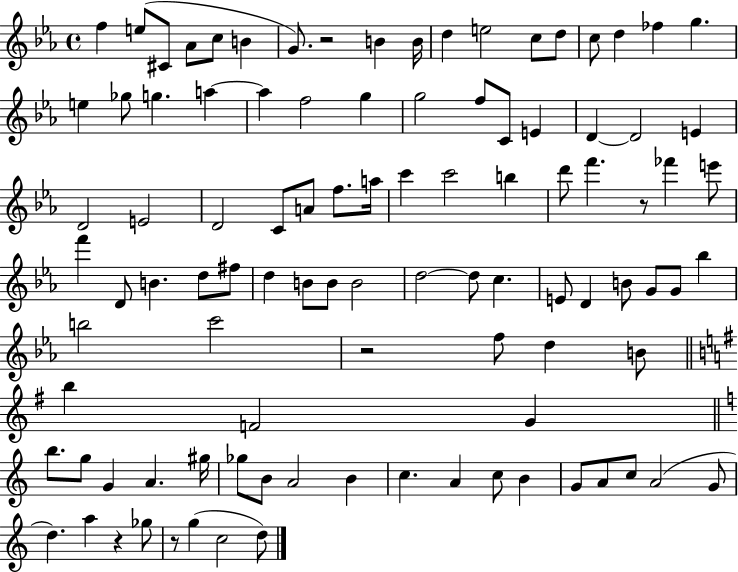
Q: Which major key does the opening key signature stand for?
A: Eb major